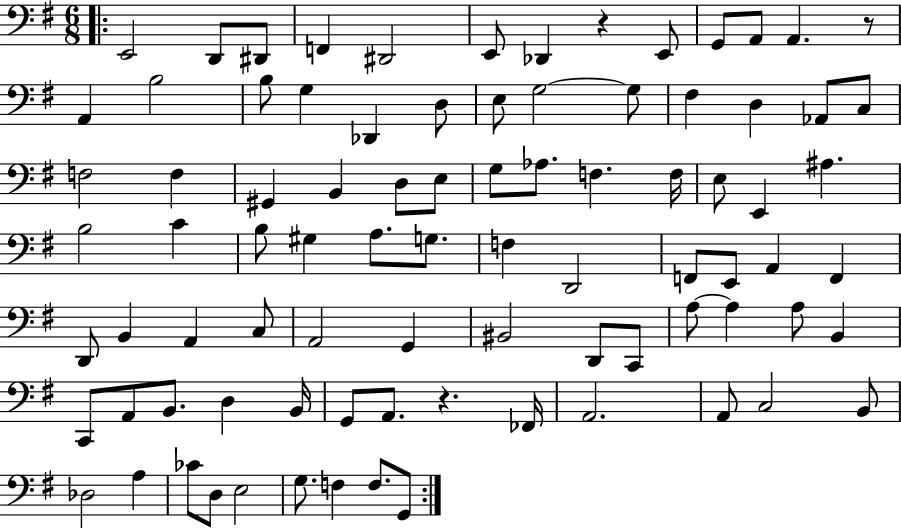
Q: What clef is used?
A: bass